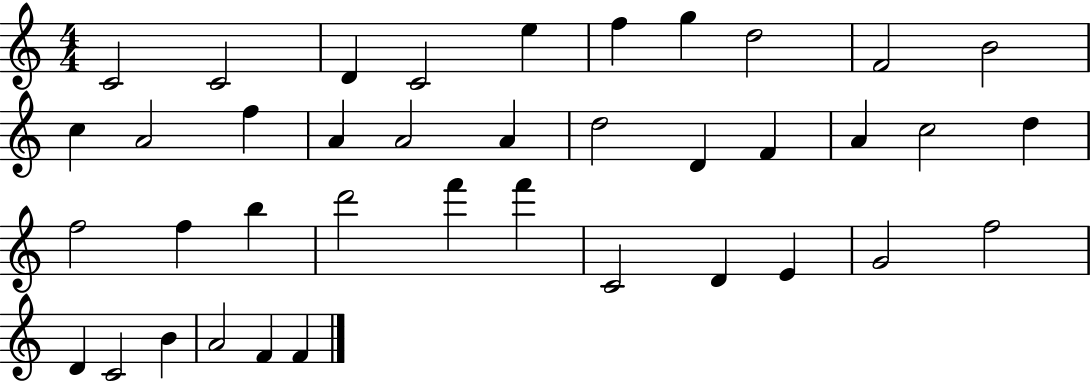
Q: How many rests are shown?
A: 0